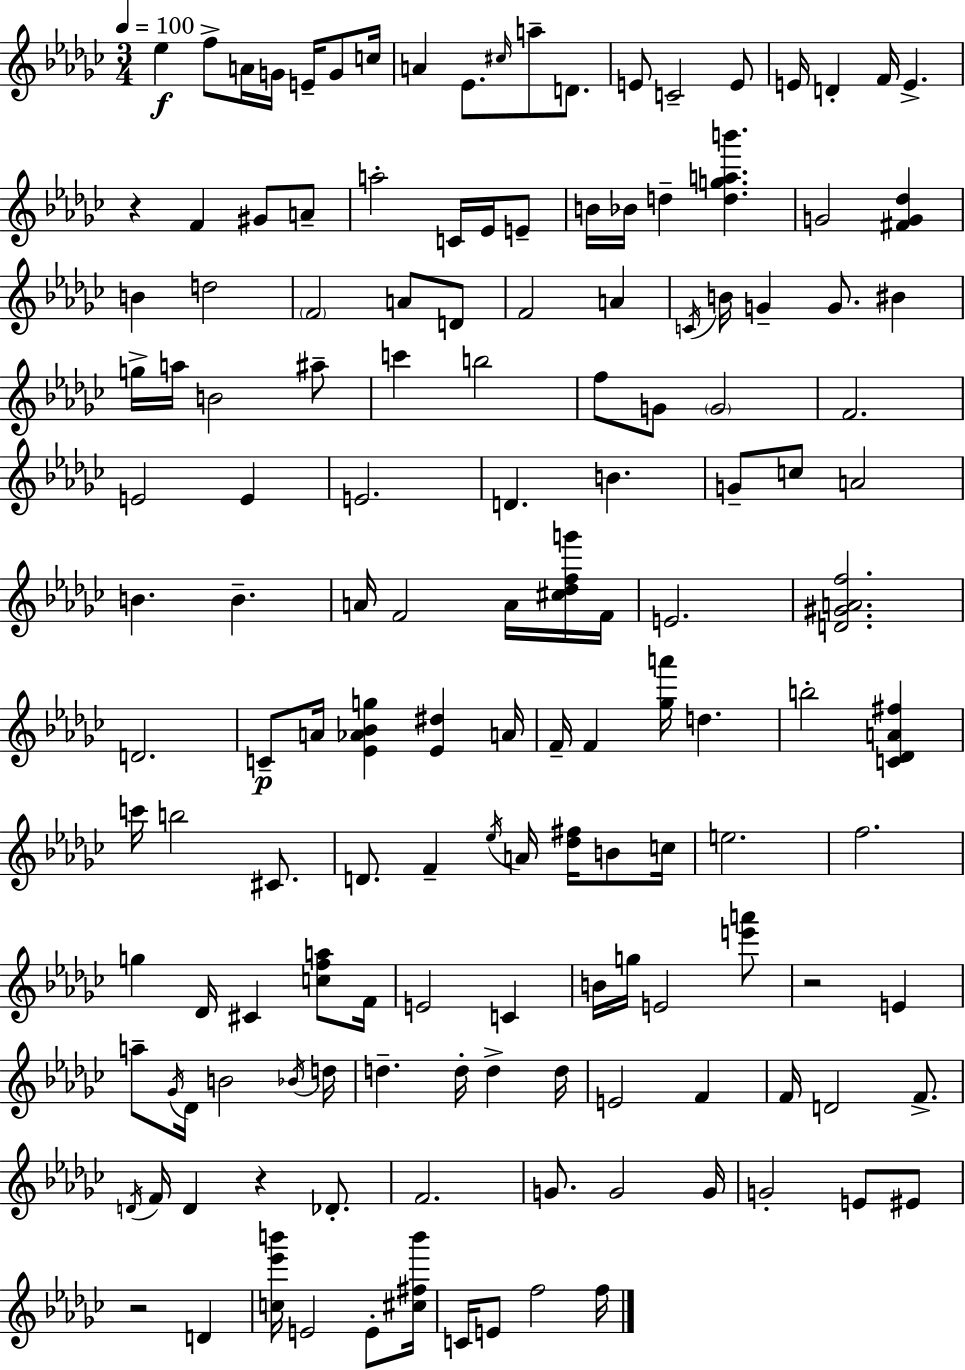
Eb5/q F5/e A4/s G4/s E4/s G4/e C5/s A4/q Eb4/e. {C#5/s} A5/e D4/e. E4/e C4/h E4/e E4/s D4/q F4/s E4/q. R/q F4/q G#4/e A4/e A5/h C4/s Eb4/s E4/e B4/s Bb4/s D5/q [D5,G5,A5,B6]/q. G4/h [F#4,G4,Db5]/q B4/q D5/h F4/h A4/e D4/e F4/h A4/q {C4/s} B4/s G4/q G4/e. B#4/q G5/s A5/s B4/h A#5/e C6/q B5/h F5/e G4/e G4/h F4/h. E4/h E4/q E4/h. D4/q. B4/q. G4/e C5/e A4/h B4/q. B4/q. A4/s F4/h A4/s [C#5,Db5,F5,G6]/s F4/s E4/h. [D4,G#4,A4,F5]/h. D4/h. C4/e A4/s [Eb4,Ab4,Bb4,G5]/q [Eb4,D#5]/q A4/s F4/s F4/q [Gb5,A6]/s D5/q. B5/h [C4,Db4,A4,F#5]/q C6/s B5/h C#4/e. D4/e. F4/q {Eb5/s} A4/s [Db5,F#5]/s B4/e C5/s E5/h. F5/h. G5/q Db4/s C#4/q [C5,F5,A5]/e F4/s E4/h C4/q B4/s G5/s E4/h [E6,A6]/e R/h E4/q A5/e {Gb4/s} Db4/s B4/h {Bb4/s} D5/s D5/q. D5/s D5/q D5/s E4/h F4/q F4/s D4/h F4/e. {D4/s} F4/s D4/q R/q Db4/e. F4/h. G4/e. G4/h G4/s G4/h E4/e E#4/e R/h D4/q [C5,Eb6,B6]/s E4/h E4/e [C#5,F#5,B6]/s C4/s E4/e F5/h F5/s